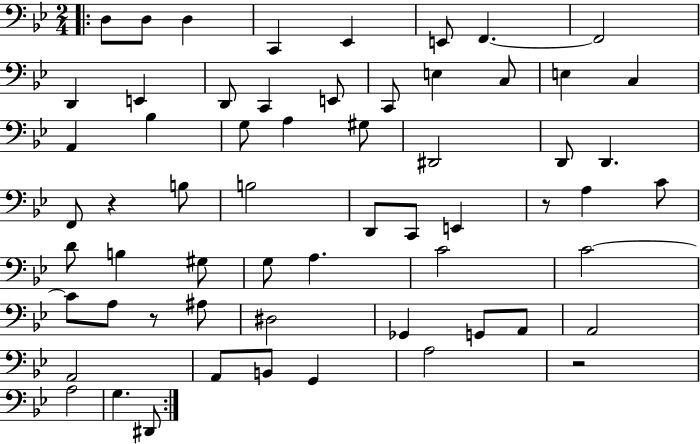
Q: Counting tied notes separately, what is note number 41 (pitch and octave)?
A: C4